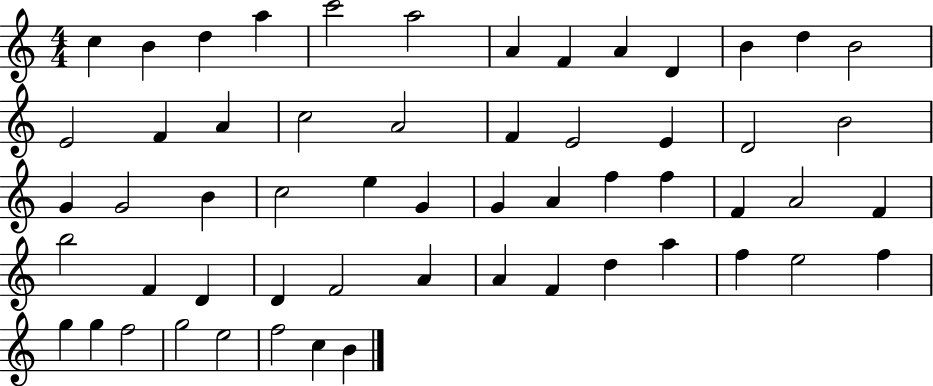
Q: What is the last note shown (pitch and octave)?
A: B4